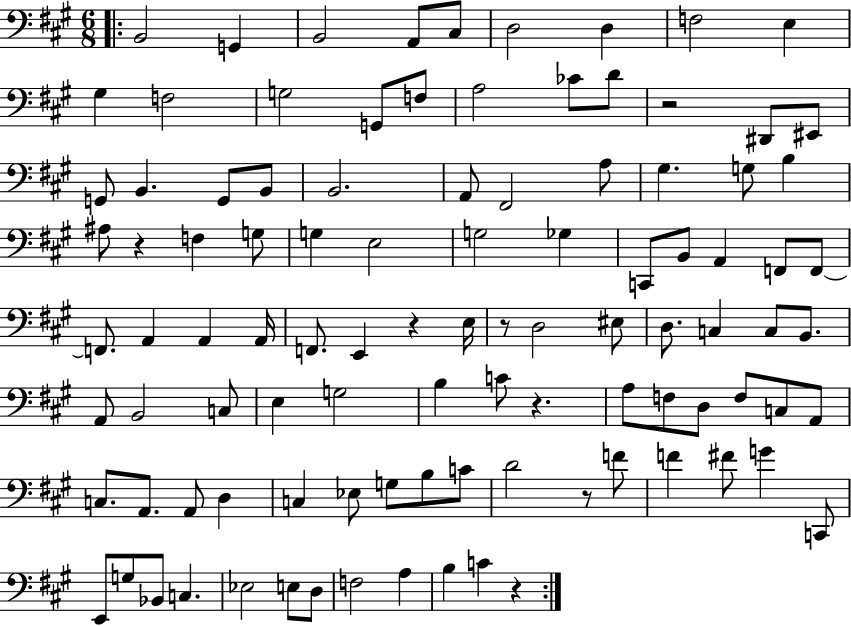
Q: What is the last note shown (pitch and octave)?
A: C4